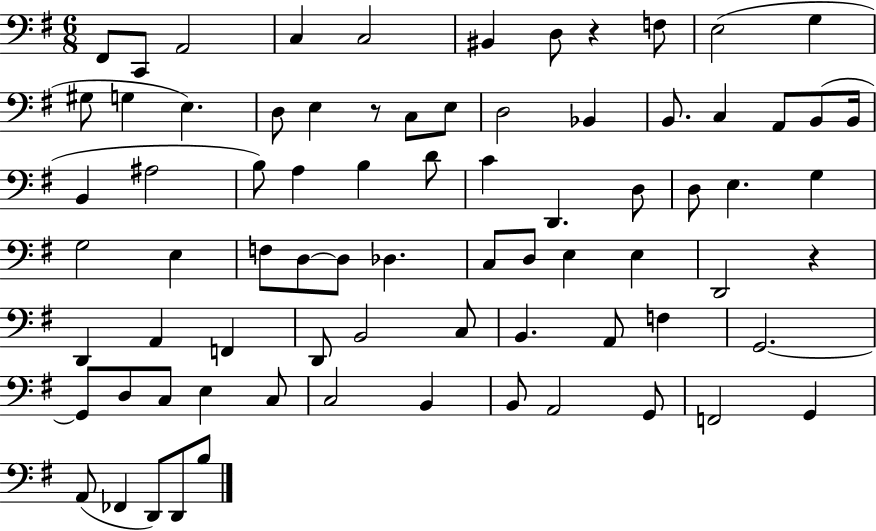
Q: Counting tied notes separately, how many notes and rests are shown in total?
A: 77